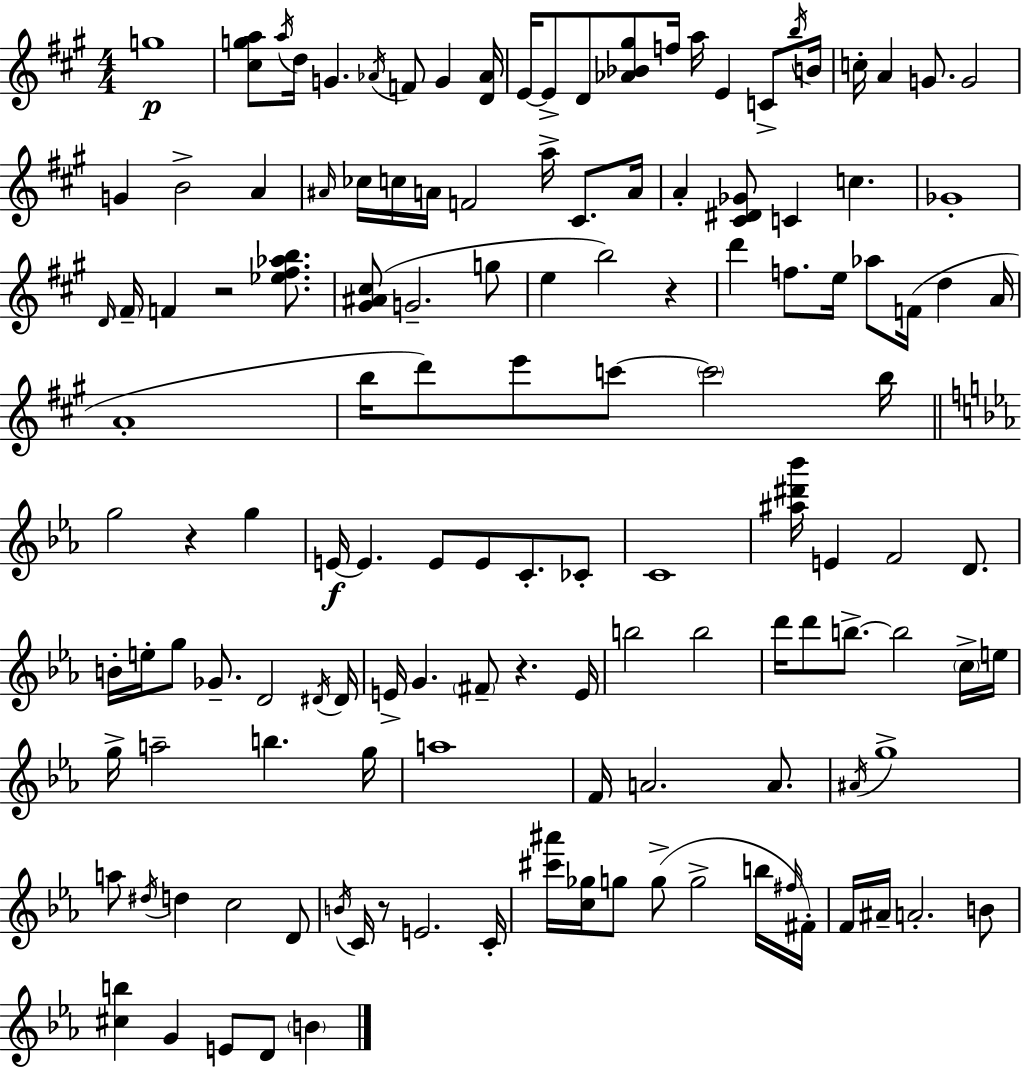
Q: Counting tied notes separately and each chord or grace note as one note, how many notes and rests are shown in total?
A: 135